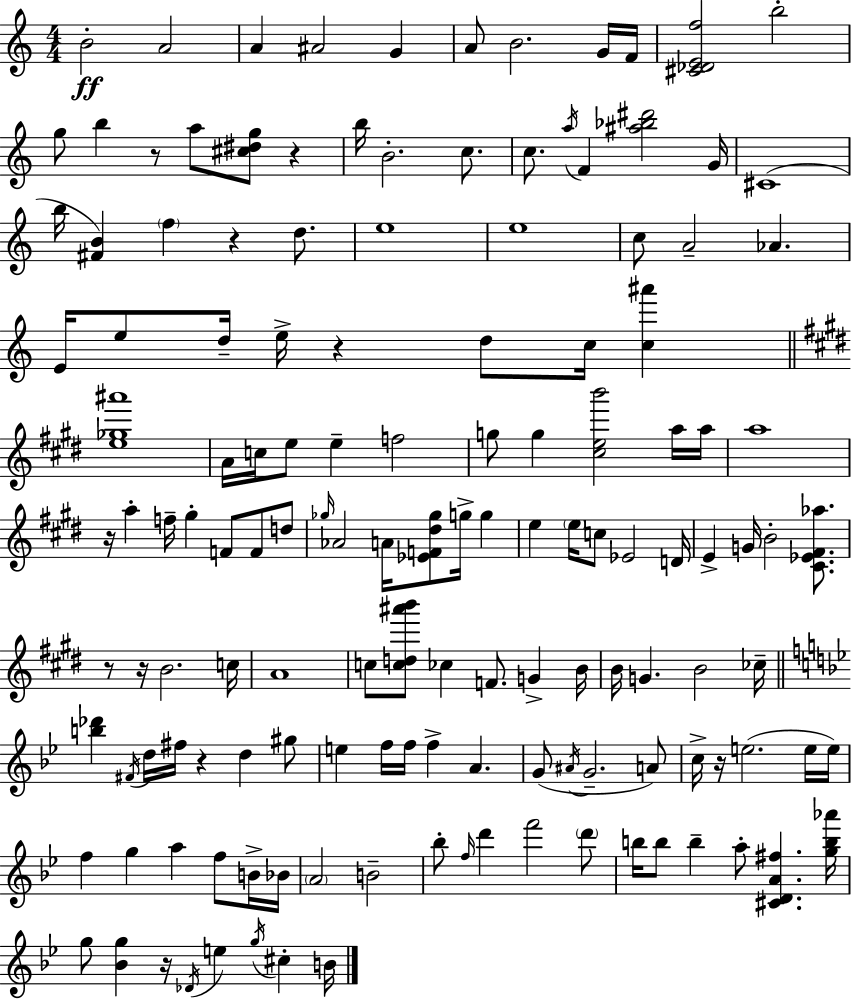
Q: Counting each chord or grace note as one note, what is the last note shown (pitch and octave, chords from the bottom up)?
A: B4